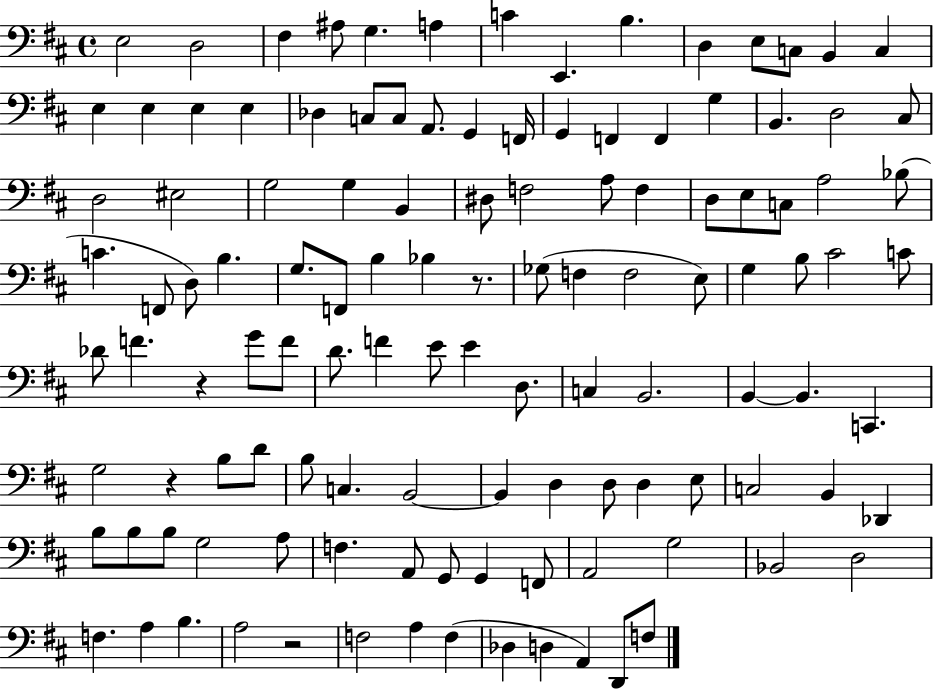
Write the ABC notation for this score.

X:1
T:
M:C
L:1/8
K:D clef=bass
E,4 D,4 | F,2 ^A, G,3 =A,2 | =C2 E,,3 B,3 | D,2 E, =C, B,,2 =C,2 |
E,2 E,2 E,2 E,2 | _D,2 =C, =C, A,,3/2 G,,2 =F,,/2 | G,,2 =F,,2 =F,,2 G,2 | B,,3 D,4 C, |
D,4 ^E,4 | G,4 G,2 B,,2 | ^D, =F,4 A, =F,2 | D, E, =C, A,4 (_B, |
=C3 =F,, D,) B,3 | G,3/2 =F,, B,2 _B,2 z3/2 | (_G, =F,2 =F,4 E,) | G,2 B, C4 =C |
_D =F3 z2 G =F | D3/2 =F2 E E2 D,3/2 | =C,2 B,,6 | B,,2- B,,3 =C,,3 |
G,4 z2 B, D | B, =C,3 B,,4- | B,,2 D,2 D, D,2 E, | =C,4 B,,2 _D,,2 |
B, B, B, G,4 A, | =F,3 A,, G,, G,,2 =F,, | A,,4 G,4 | _B,,4 D,4 |
=F,3 A,2 B,3 | A,4 z4 | =F,4 A,2 (=F,2 | _D,2 =D,2 A,,2) =D,, =F, |]